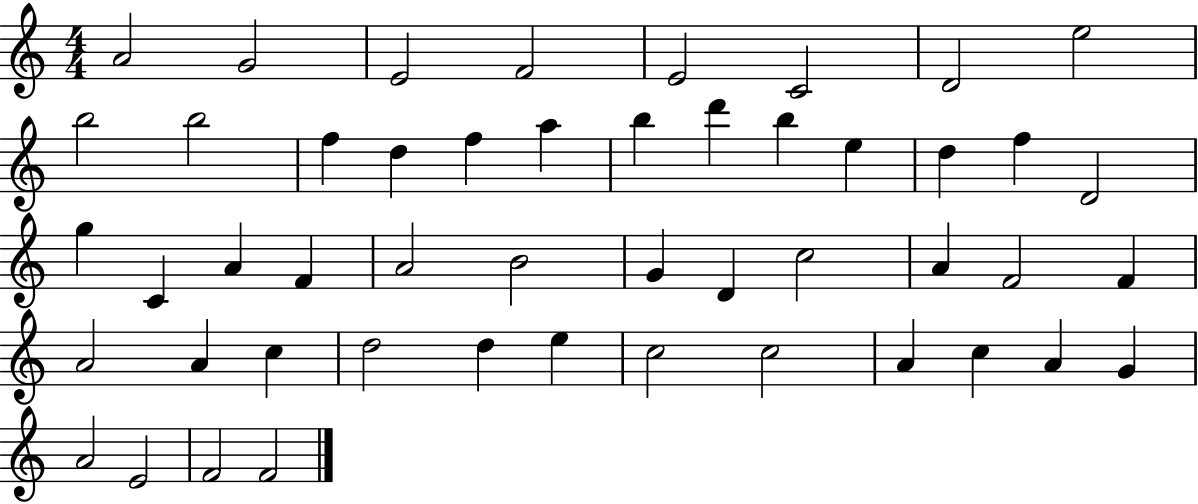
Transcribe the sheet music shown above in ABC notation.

X:1
T:
M:4/4
L:1/8
K:C
A4 G4 | E4 F4 | E4 C4 | D4 e4 |
b4 b4 | f2 d2 f2 a2 | b2 d'2 b2 e2 | d2 f2 D4 |
g2 C2 A2 F2 | A4 B4 | G2 D2 c4 | A2 F4 F2 |
A4 A2 c2 | d4 d2 e2 | c4 c4 | A2 c2 A2 G2 |
A4 E4 | F4 F4 |]